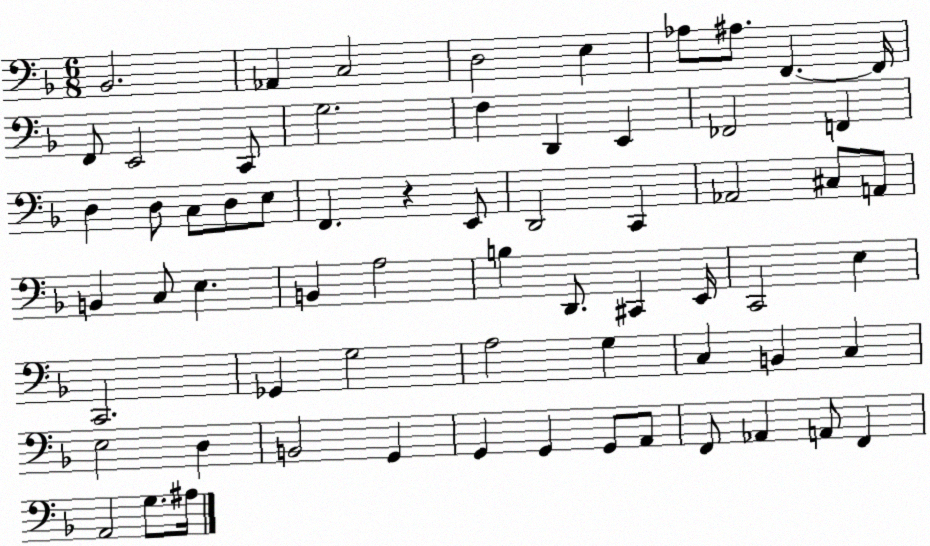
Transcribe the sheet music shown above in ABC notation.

X:1
T:
M:6/8
L:1/8
K:F clef=bass
B,,6 | _A,,2 C,4 | D,4 E,2 | _A, ^A,3/2 F,,3- F,,/2 |
F,, E,,4 C,, | G,6 | F,2 D,,2 E,,2 | _F,,4 =F,,2 |
D,2 D, C, D, E, | F,,3 z2 E,, | D,,4 C,,2 | _A,,4 ^C, =A,, |
=B,,2 C, E,3 | =B,,2 A,4 | =B,2 D,,3/2 ^C,,2 E,,/2 | C,,4 E,2 |
C,,6 | _G,,2 =G,4 | A,4 G,2 | C,2 =B,,2 C,2 |
E,4 D,2 | =B,,4 G,,2 | G,,2 G,,2 G,, A,, | F,, _A,,2 =A,, F,,2 |
A,,4 G,3/2 ^A,/2 |]